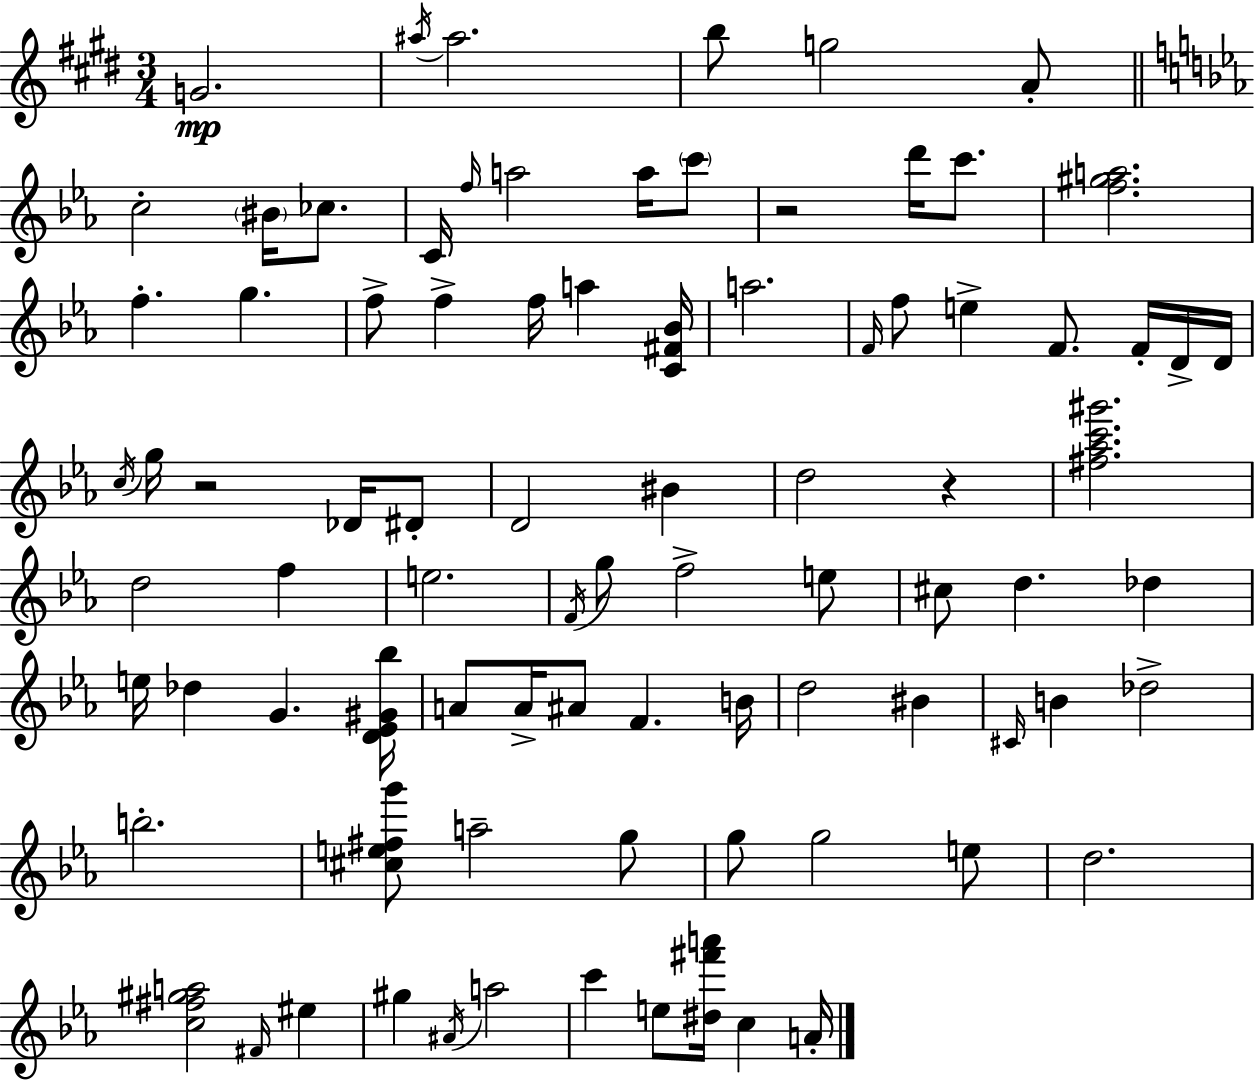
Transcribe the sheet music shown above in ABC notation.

X:1
T:
M:3/4
L:1/8
K:E
!mp!=G6 | {/^a/2} ^a6 | b =g4 .A ||
K:Eb
.c4 ^B/2 _c3/2 | C/2 {f/2} =a4 =a/2 c' | z4 d'/2 c'3/2 | [f^g=a]6 |
.f3 g3 | !accent!f !accent!f2 f/2 =a2 [C^FB]/2 | =a6 | {F/2} f !accent!=e2 F3/2 .F/2 !accent!D/2 D/2 |
{/c/2} g/2 z4 _D/2 .^D | D4 ^B2 | d4 z2 | [^fac'^g']6 |
d4 f2 | =e6 | {/F/2} g !accent!f4 =e | ^c d3 _d2 |
=e/2 _d2 G3 [=D_E^Gb]/2 | =A !accent!=A/2 ^A F3 =B/2 | d4 ^B2 | {^C/2} =B2 !accent!_d4 |
.=b6 | [^c=e^fg'] !tenuto!=a4 g | g g4 =e | d6 |
[c^f^g=a]4 {^F/2} ^e2 | ^g2 {/^A/2} =a4 | c'2 =e [^d^f'=a']/2 c2 .=A/2 |]